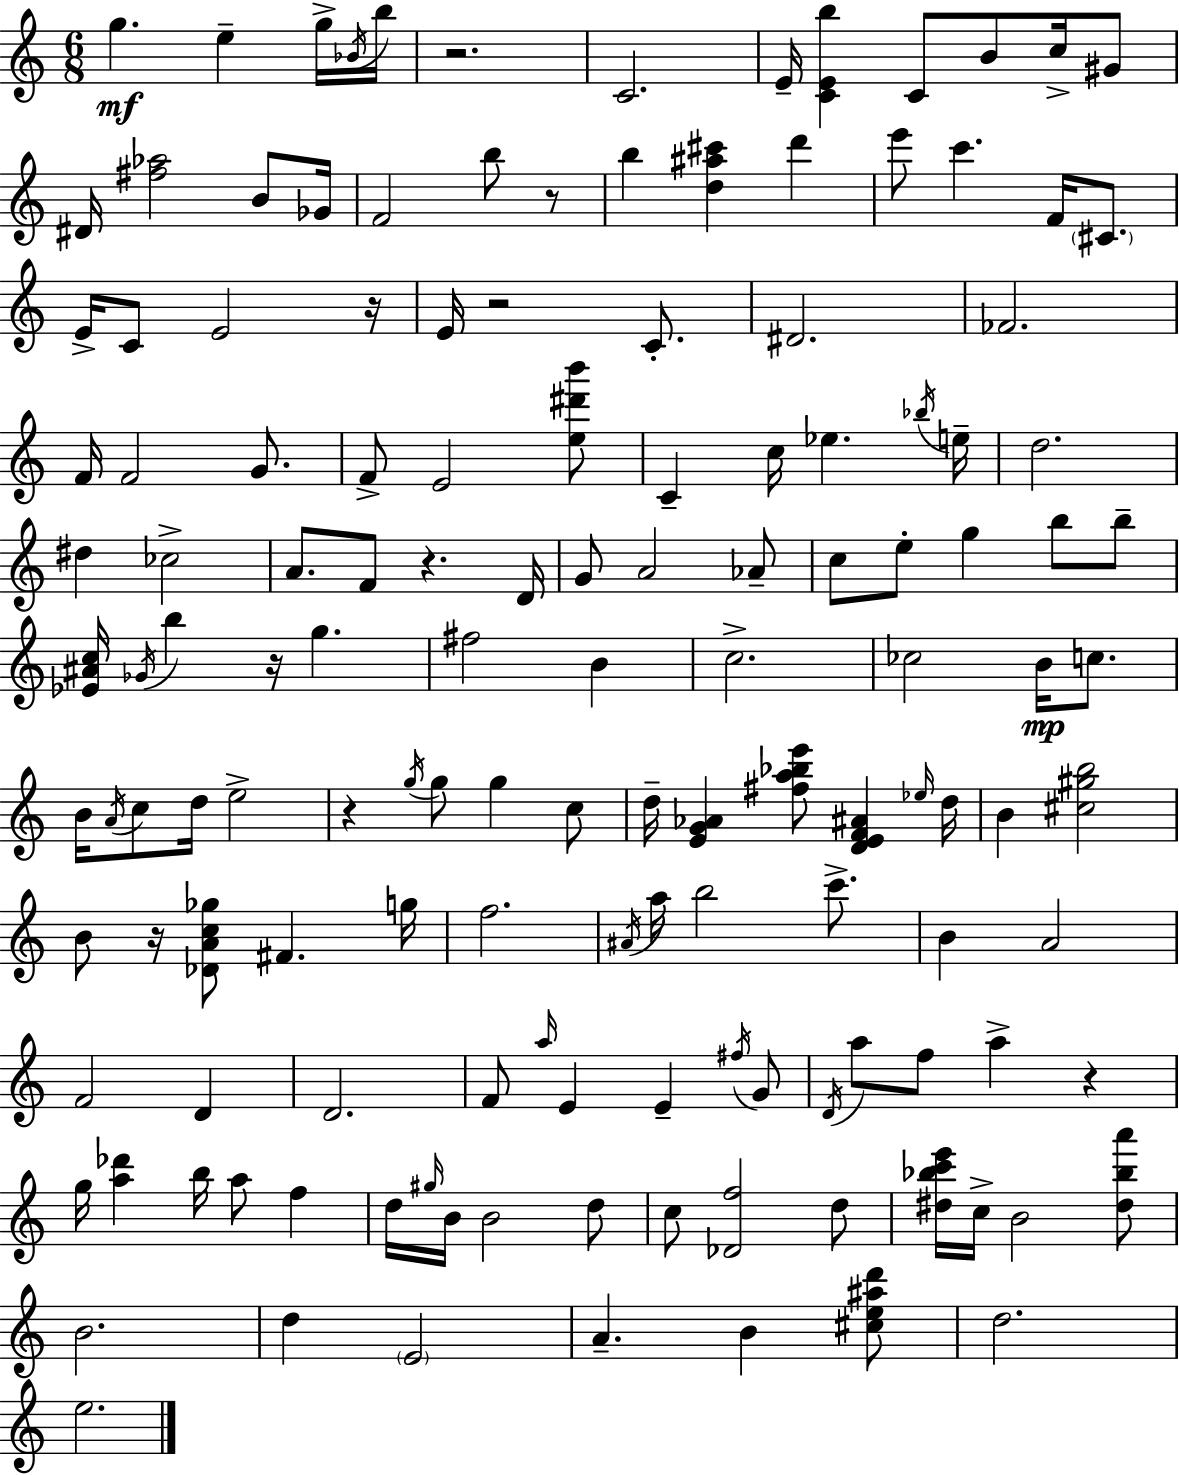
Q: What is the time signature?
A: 6/8